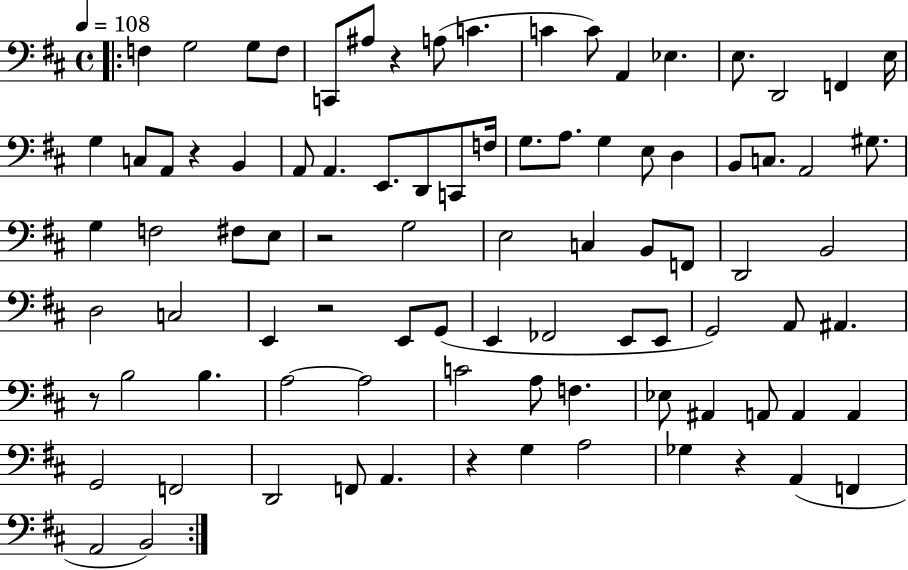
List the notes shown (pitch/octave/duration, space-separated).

F3/q G3/h G3/e F3/e C2/e A#3/e R/q A3/e C4/q. C4/q C4/e A2/q Eb3/q. E3/e. D2/h F2/q E3/s G3/q C3/e A2/e R/q B2/q A2/e A2/q. E2/e. D2/e C2/e F3/s G3/e. A3/e. G3/q E3/e D3/q B2/e C3/e. A2/h G#3/e. G3/q F3/h F#3/e E3/e R/h G3/h E3/h C3/q B2/e F2/e D2/h B2/h D3/h C3/h E2/q R/h E2/e G2/e E2/q Fb2/h E2/e E2/e G2/h A2/e A#2/q. R/e B3/h B3/q. A3/h A3/h C4/h A3/e F3/q. Eb3/e A#2/q A2/e A2/q A2/q G2/h F2/h D2/h F2/e A2/q. R/q G3/q A3/h Gb3/q R/q A2/q F2/q A2/h B2/h